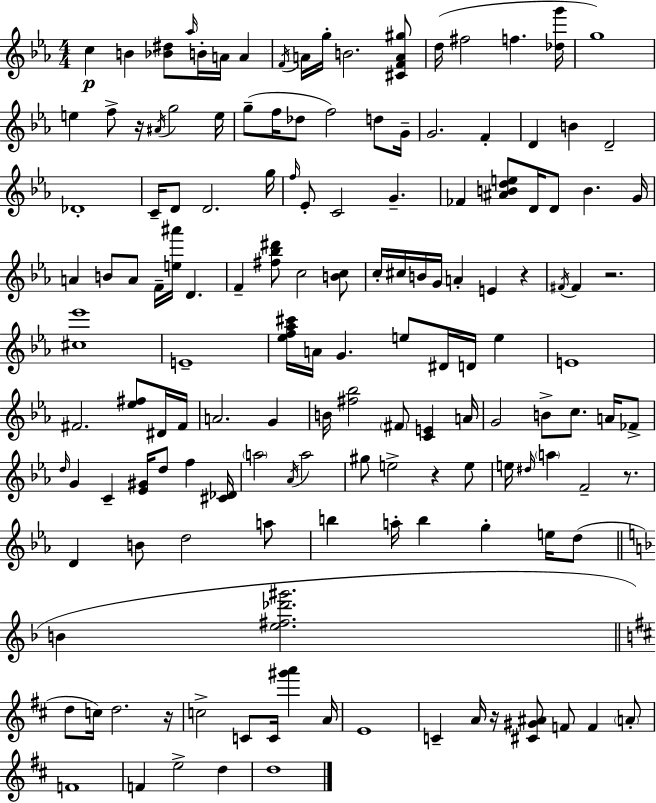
{
  \clef treble
  \numericTimeSignature
  \time 4/4
  \key c \minor
  c''4\p b'4 <bes' dis''>8 \grace { aes''16 } b'16-. a'16 a'4 | \acciaccatura { f'16 } a'16 g''16-. b'2. <cis' f' a' gis''>8 | d''16( fis''2 f''4. <des'' g'''>16 | g''1) | \break e''4 f''8-> r16 \acciaccatura { ais'16 } g''2 e''16 | g''8--( f''16 des''8 f''2) d''8 g'16-- | g'2. f'4-. | d'4 b'4 d'2-- | \break des'1-. | c'16-- d'8 d'2. g''16 | \grace { f''16 } ees'8-. c'2 g'4.-- | fes'4 <ais' b' d'' e''>8 d'16 d'8 b'4. g'16 | \break a'4 b'8 a'8 f'16-- <e'' ais'''>16 d'4. | f'4-- <fis'' bes'' dis'''>8 c''2 <b' c''>8 | c''16-. cis''16 b'16 g'16 a'4-. e'4 r4 | \acciaccatura { fis'16 } fis'4 r2. | \break <cis'' ees'''>1 | e'1-- | <ees'' f'' aes'' cis'''>16 a'16 g'4. e''8 dis'16 d'16 e''4 | e'1 | \break fis'2. <ees'' fis''>8 dis'16 fis'16 | a'2. g'4 | b'16 <fis'' bes''>2 \parenthesize fis'8 <c' e'>4 a'16 | g'2 b'8-> c''8. a'16 fes'8-> | \break \grace { d''16 } g'4 c'4-- <ees' gis'>16 d''8 f''4 <cis' des'>16 | \parenthesize a''2 \acciaccatura { aes'16 } a''2 | gis''8 e''2-> r4 e''8 | e''16 \grace { dis''16 } \parenthesize a''4 f'2-- r8. | \break d'4 b'8 d''2 a''8 | b''4 a''16-. b''4 g''4-. e''16 d''8( | \bar "||" \break \key d \minor b'4 <e'' fis'' des''' gis'''>2. | \bar "||" \break \key d \major d''8 c''16) d''2. r16 | c''2-> c'8 c'16 <gis''' a'''>4 a'16 | e'1 | c'4-- a'16 r16 <cis' gis' ais'>8 f'8 f'4 \parenthesize a'8-. | \break f'1 | f'4 e''2-> d''4 | d''1 | \bar "|."
}